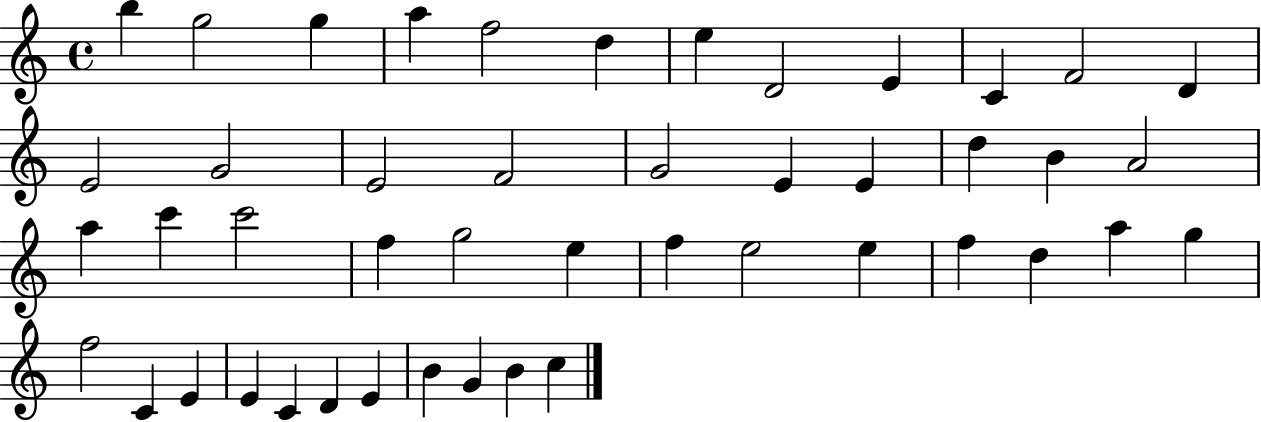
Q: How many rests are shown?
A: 0